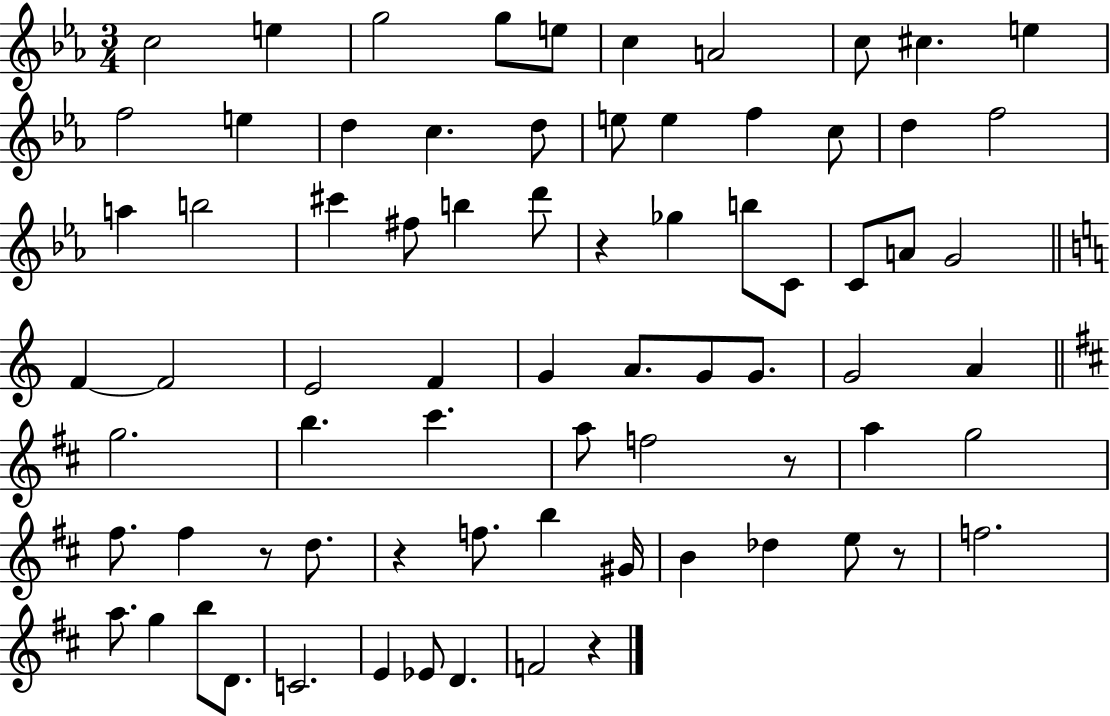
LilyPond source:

{
  \clef treble
  \numericTimeSignature
  \time 3/4
  \key ees \major
  c''2 e''4 | g''2 g''8 e''8 | c''4 a'2 | c''8 cis''4. e''4 | \break f''2 e''4 | d''4 c''4. d''8 | e''8 e''4 f''4 c''8 | d''4 f''2 | \break a''4 b''2 | cis'''4 fis''8 b''4 d'''8 | r4 ges''4 b''8 c'8 | c'8 a'8 g'2 | \break \bar "||" \break \key a \minor f'4~ f'2 | e'2 f'4 | g'4 a'8. g'8 g'8. | g'2 a'4 | \break \bar "||" \break \key d \major g''2. | b''4. cis'''4. | a''8 f''2 r8 | a''4 g''2 | \break fis''8. fis''4 r8 d''8. | r4 f''8. b''4 gis'16 | b'4 des''4 e''8 r8 | f''2. | \break a''8. g''4 b''8 d'8. | c'2. | e'4 ees'8 d'4. | f'2 r4 | \break \bar "|."
}